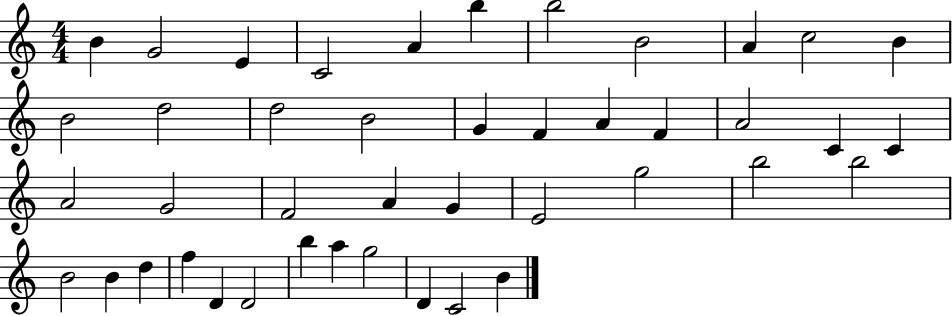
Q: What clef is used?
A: treble